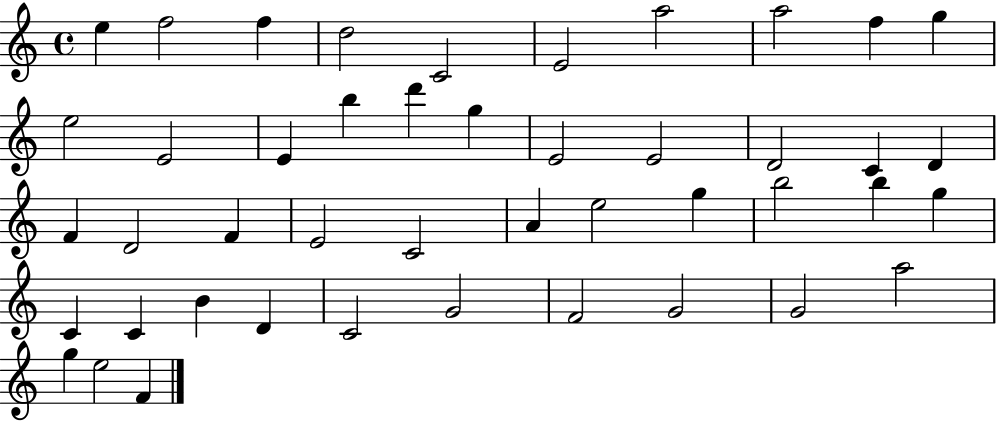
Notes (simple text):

E5/q F5/h F5/q D5/h C4/h E4/h A5/h A5/h F5/q G5/q E5/h E4/h E4/q B5/q D6/q G5/q E4/h E4/h D4/h C4/q D4/q F4/q D4/h F4/q E4/h C4/h A4/q E5/h G5/q B5/h B5/q G5/q C4/q C4/q B4/q D4/q C4/h G4/h F4/h G4/h G4/h A5/h G5/q E5/h F4/q